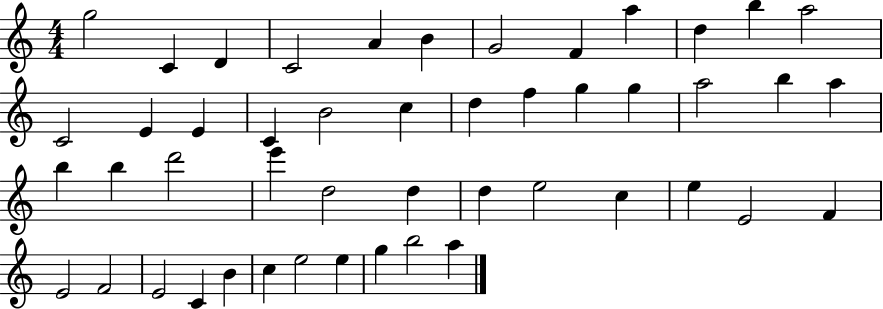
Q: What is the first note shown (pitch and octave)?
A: G5